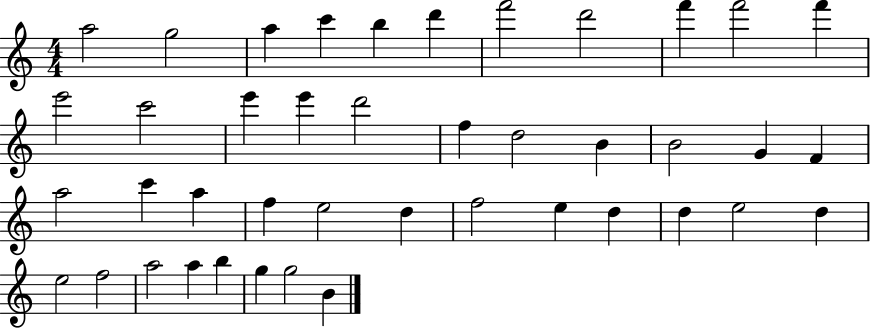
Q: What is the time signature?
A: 4/4